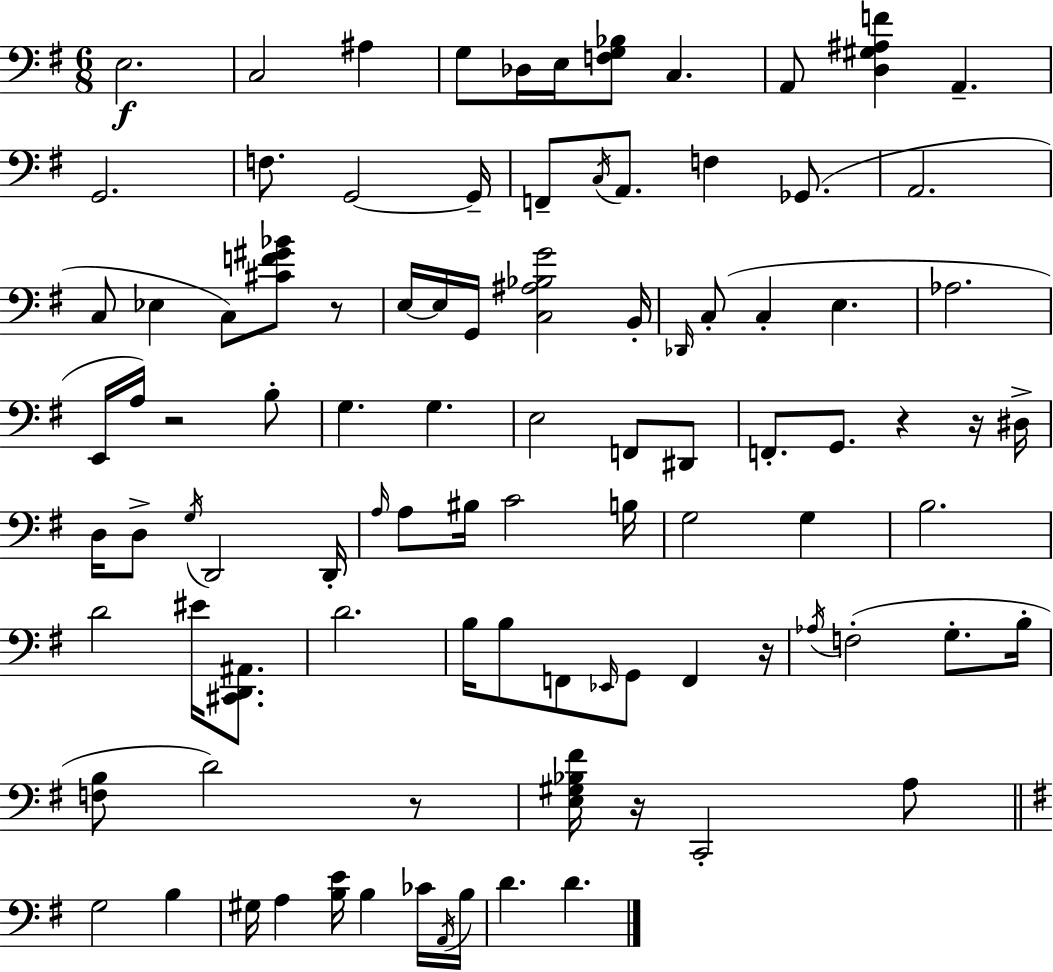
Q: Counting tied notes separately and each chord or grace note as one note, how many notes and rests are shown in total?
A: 96